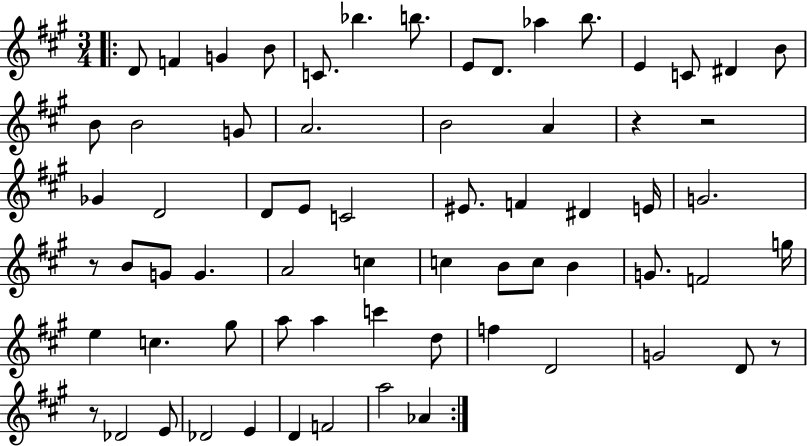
{
  \clef treble
  \numericTimeSignature
  \time 3/4
  \key a \major
  \repeat volta 2 { \bar ".|:" d'8 f'4 g'4 b'8 | c'8. bes''4. b''8. | e'8 d'8. aes''4 b''8. | e'4 c'8 dis'4 b'8 | \break b'8 b'2 g'8 | a'2. | b'2 a'4 | r4 r2 | \break ges'4 d'2 | d'8 e'8 c'2 | eis'8. f'4 dis'4 e'16 | g'2. | \break r8 b'8 g'8 g'4. | a'2 c''4 | c''4 b'8 c''8 b'4 | g'8. f'2 g''16 | \break e''4 c''4. gis''8 | a''8 a''4 c'''4 d''8 | f''4 d'2 | g'2 d'8 r8 | \break r8 des'2 e'8 | des'2 e'4 | d'4 f'2 | a''2 aes'4 | \break }
}